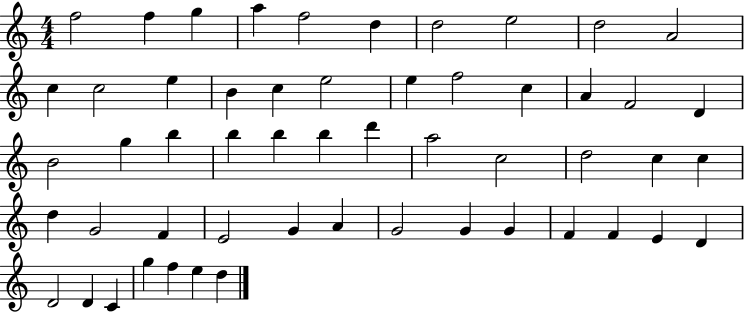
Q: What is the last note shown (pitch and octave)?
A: D5